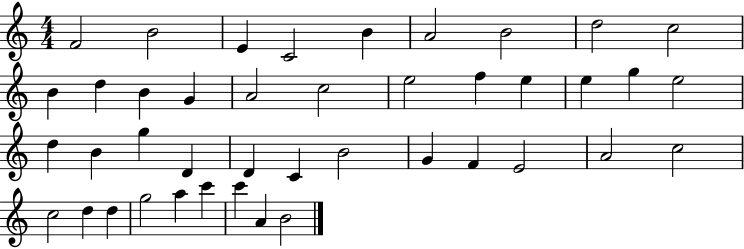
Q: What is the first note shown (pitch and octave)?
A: F4